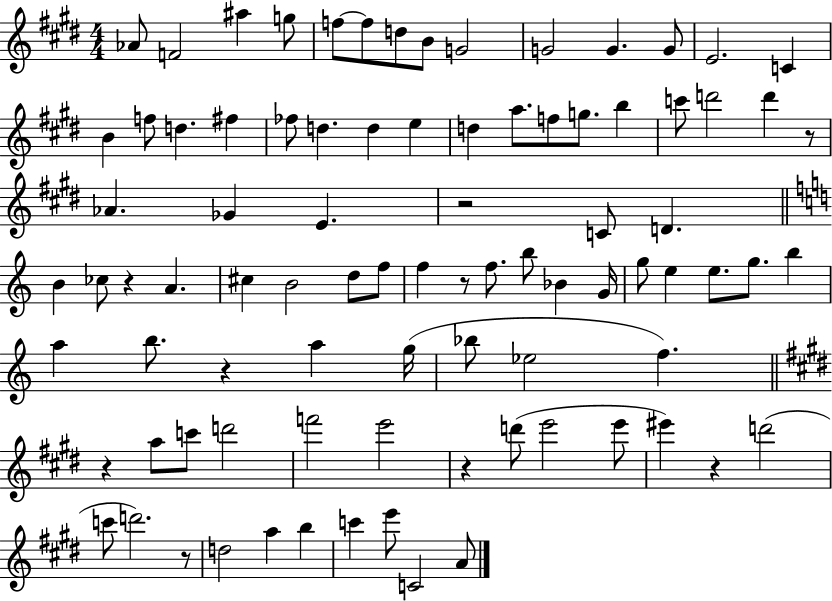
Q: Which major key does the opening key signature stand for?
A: E major